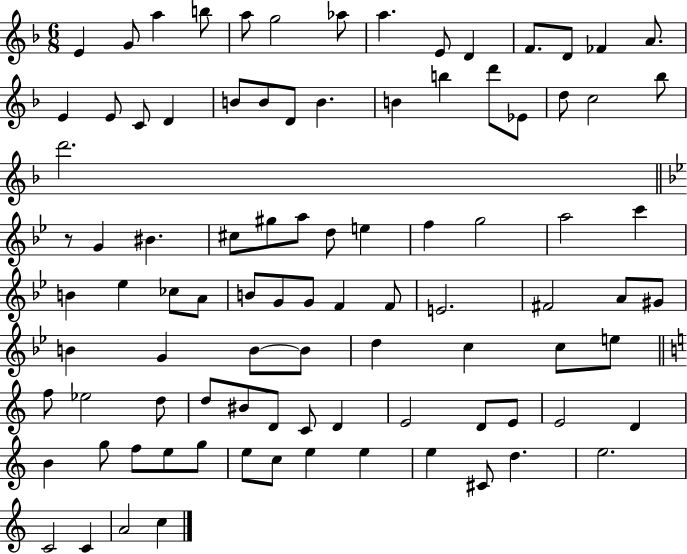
E4/q G4/e A5/q B5/e A5/e G5/h Ab5/e A5/q. E4/e D4/q F4/e. D4/e Fb4/q A4/e. E4/q E4/e C4/e D4/q B4/e B4/e D4/e B4/q. B4/q B5/q D6/e Eb4/e D5/e C5/h Bb5/e D6/h. R/e G4/q B#4/q. C#5/e G#5/e A5/e D5/e E5/q F5/q G5/h A5/h C6/q B4/q Eb5/q Cb5/e A4/e B4/e G4/e G4/e F4/q F4/e E4/h. F#4/h A4/e G#4/e B4/q G4/q B4/e B4/e D5/q C5/q C5/e E5/e F5/e Eb5/h D5/e D5/e B#4/e D4/e C4/e D4/q E4/h D4/e E4/e E4/h D4/q B4/q G5/e F5/e E5/e G5/e E5/e C5/e E5/q E5/q E5/q C#4/e D5/q. E5/h. C4/h C4/q A4/h C5/q